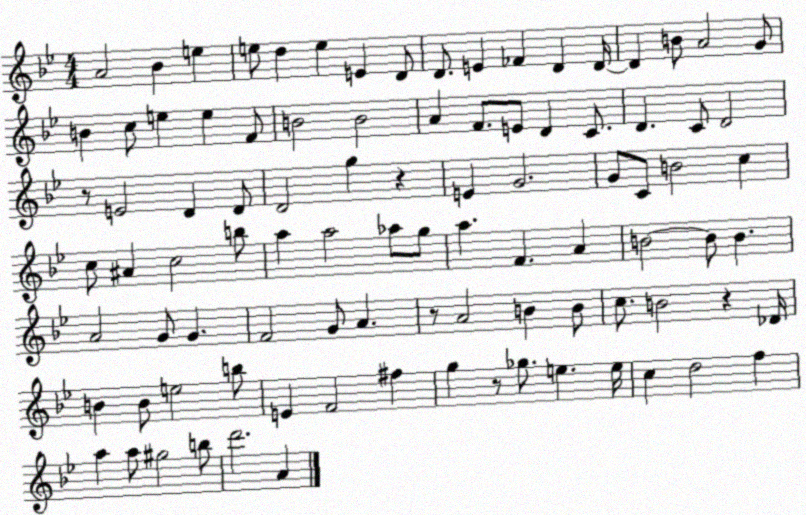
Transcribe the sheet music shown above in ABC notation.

X:1
T:
M:4/4
L:1/8
K:Bb
A4 B2 =e2 | =e d2 =e2 =E2 D | D3/2 =E2 _F2 D2 D/2- | D2 =B A4 G |
=B2 c =e2 =e2 F | =B4 =B4 | A2 F3/2 =E D2 C3/2 | D3 C D4 |
z =E4 D2 D | D4 g2 z2 | =E2 G6 | G C =B4 c2 |
c ^A2 c4 =b | a2 a4 _a g | a3 F3 A2 | =B4- =B =B3 |
A4 G G3 | F4 G A3 | z A4 =B2 =B | c3/2 =B4 z2 _D/2 |
=B2 =B =e4 =b | =E2 F4 ^f2 | g2 z _g3/2 =e3 =e/2 | c2 d4 f2 |
a2 a ^g4 =b | d'6 A2 |]